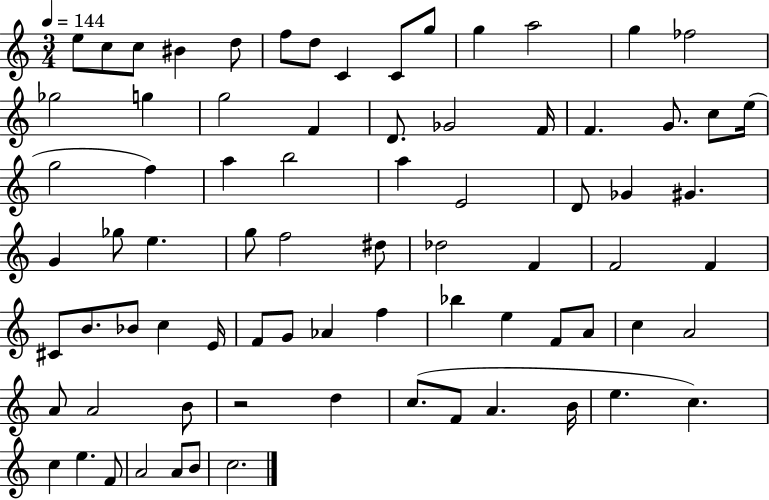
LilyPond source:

{
  \clef treble
  \numericTimeSignature
  \time 3/4
  \key c \major
  \tempo 4 = 144
  e''8 c''8 c''8 bis'4 d''8 | f''8 d''8 c'4 c'8 g''8 | g''4 a''2 | g''4 fes''2 | \break ges''2 g''4 | g''2 f'4 | d'8. ges'2 f'16 | f'4. g'8. c''8 e''16( | \break g''2 f''4) | a''4 b''2 | a''4 e'2 | d'8 ges'4 gis'4. | \break g'4 ges''8 e''4. | g''8 f''2 dis''8 | des''2 f'4 | f'2 f'4 | \break cis'8 b'8. bes'8 c''4 e'16 | f'8 g'8 aes'4 f''4 | bes''4 e''4 f'8 a'8 | c''4 a'2 | \break a'8 a'2 b'8 | r2 d''4 | c''8.( f'8 a'4. b'16 | e''4. c''4.) | \break c''4 e''4. f'8 | a'2 a'8 b'8 | c''2. | \bar "|."
}